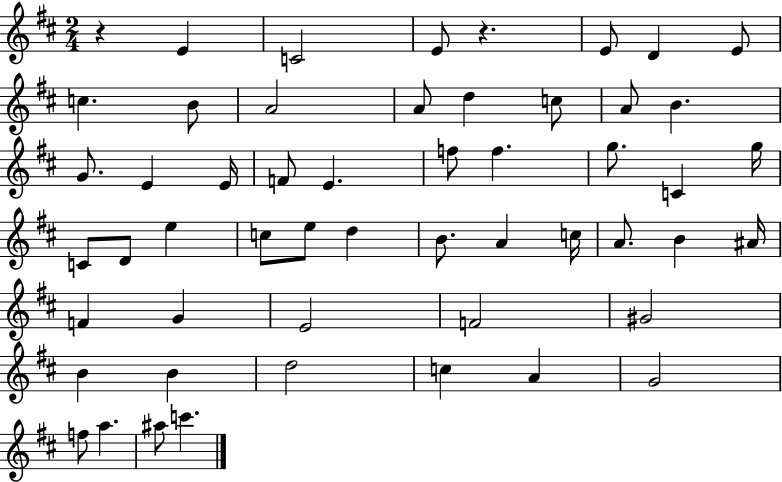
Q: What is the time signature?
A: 2/4